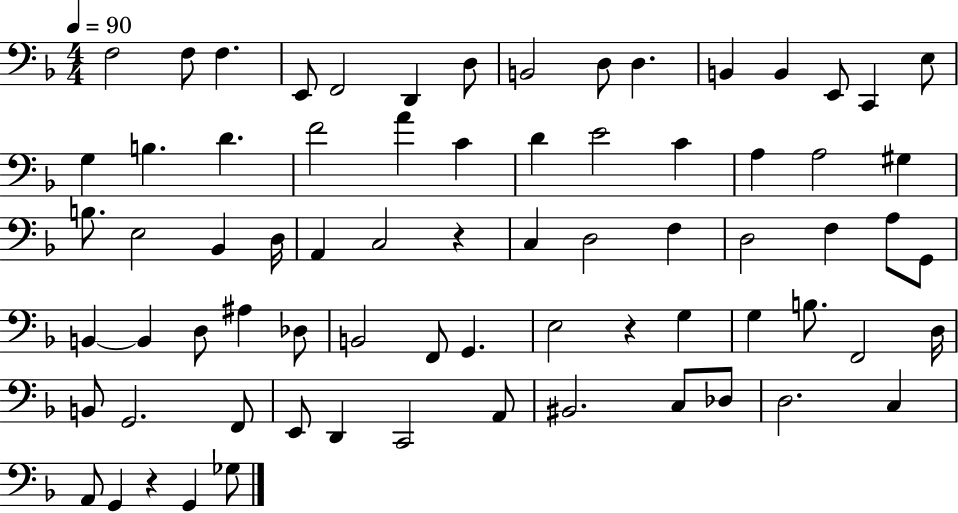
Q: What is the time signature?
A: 4/4